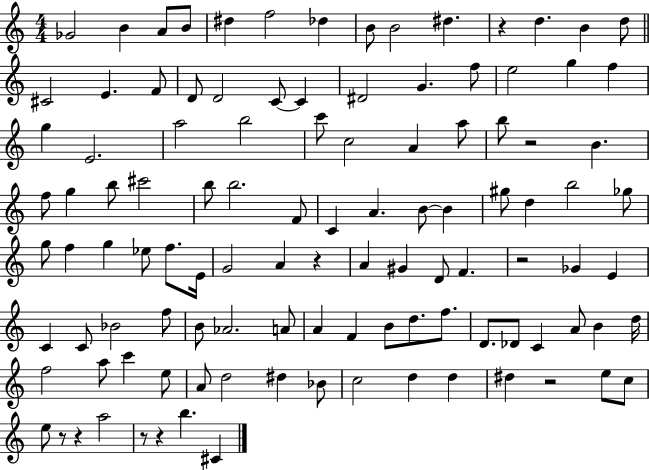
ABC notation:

X:1
T:
M:4/4
L:1/8
K:C
_G4 B2 A B | ^d2 f4 _d2 | B B4 ^d3 | z2 d3 B2 d ||
K:C
^C4 E3 F | D D4 C- C2 | ^D4 G3 f | e4 g2 f2 |
g2 E6 | a4 b4 | c' c4 A2 a | b z4 B3 |
f g2 b ^c'4 | b b6 F | C2 A3 B- B2 | ^g d2 b4 _g |
g f2 g2 _e f3/2 =E/2 | G4 A2 z2 | A2 ^G2 D F3 | z4 _G2 E2 |
C2 C _B4 f | B _A6 =A | A2 F2 B d3/2 f3/2 | D3/2 _D C2 A B2 =d/2 |
f4 a c'2 e | A d4 ^d2 _B | c4 d2 d2 | ^d2 z4 e c |
e z z2 a4 | z z2 b3 ^C2 |]